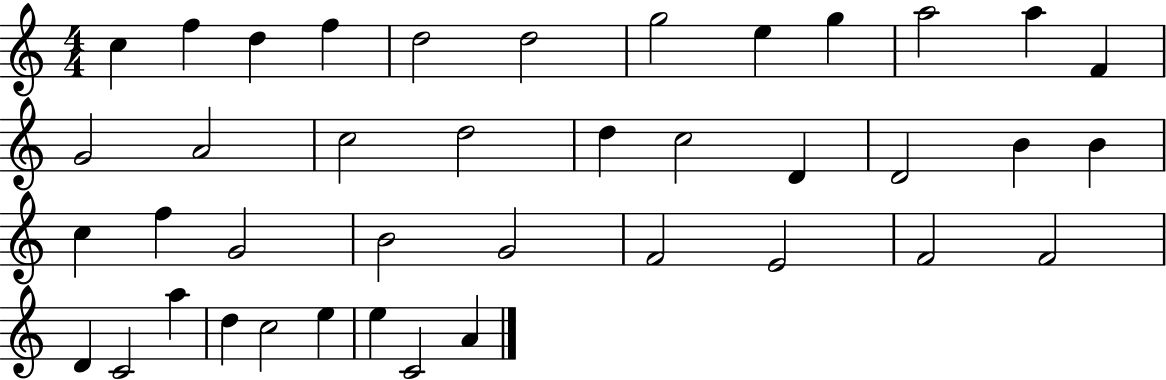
{
  \clef treble
  \numericTimeSignature
  \time 4/4
  \key c \major
  c''4 f''4 d''4 f''4 | d''2 d''2 | g''2 e''4 g''4 | a''2 a''4 f'4 | \break g'2 a'2 | c''2 d''2 | d''4 c''2 d'4 | d'2 b'4 b'4 | \break c''4 f''4 g'2 | b'2 g'2 | f'2 e'2 | f'2 f'2 | \break d'4 c'2 a''4 | d''4 c''2 e''4 | e''4 c'2 a'4 | \bar "|."
}